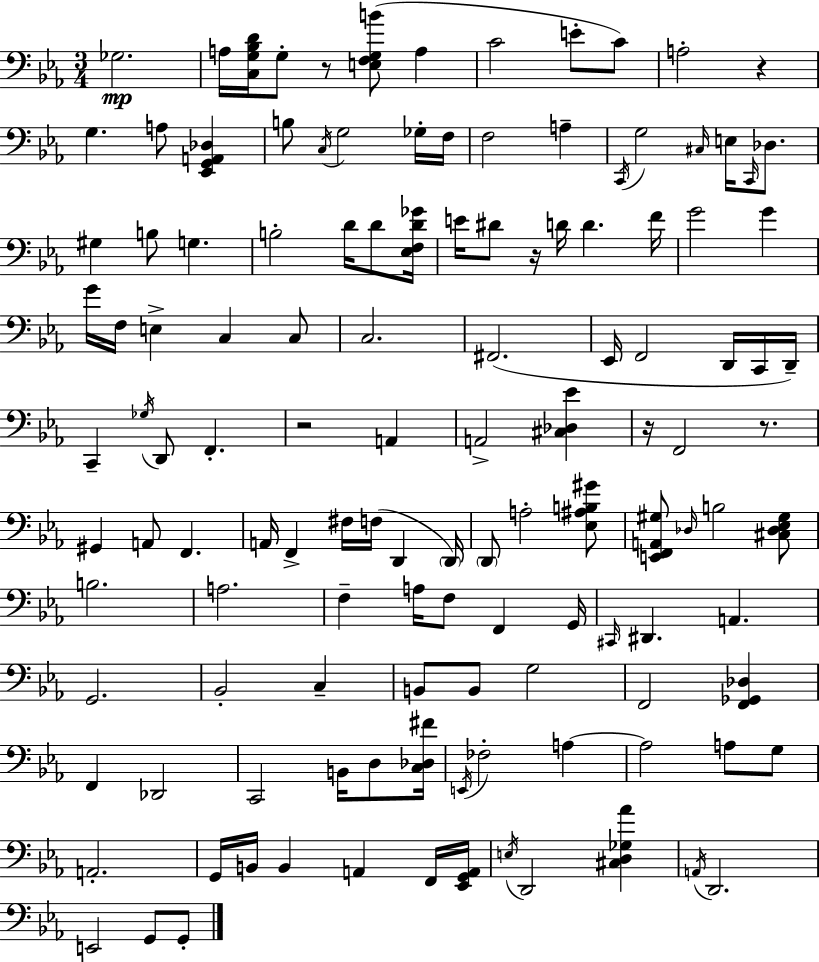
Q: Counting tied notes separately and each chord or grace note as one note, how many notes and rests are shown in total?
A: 127